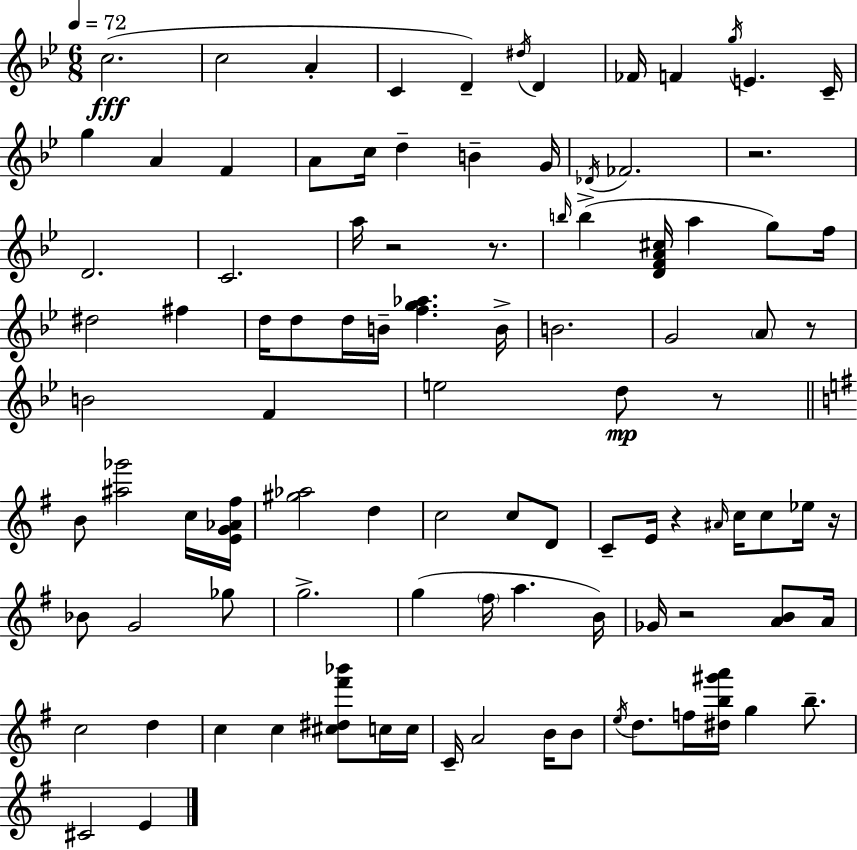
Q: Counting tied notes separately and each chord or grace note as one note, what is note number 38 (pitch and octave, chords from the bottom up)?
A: [F5,G5,Ab5]